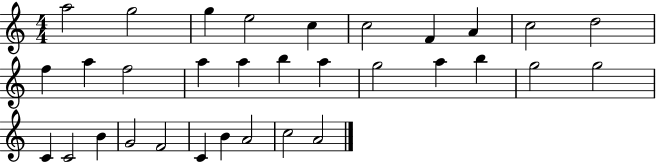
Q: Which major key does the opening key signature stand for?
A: C major